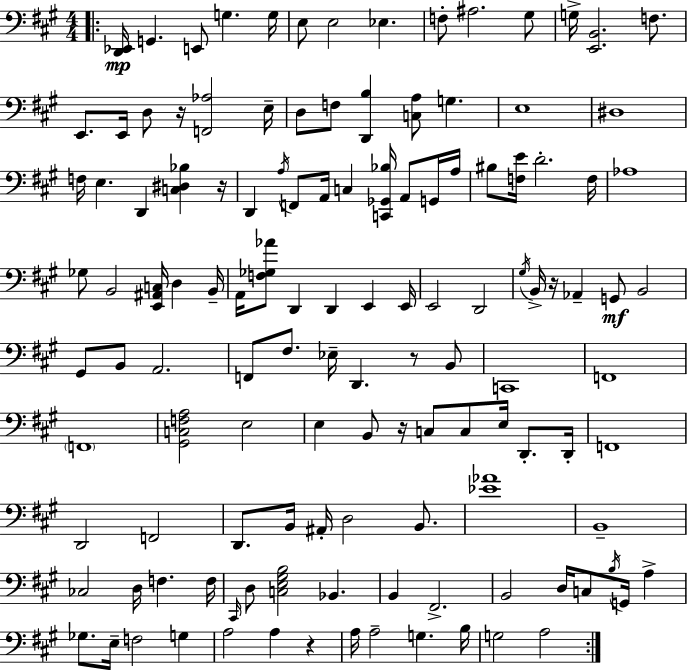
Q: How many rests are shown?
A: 6